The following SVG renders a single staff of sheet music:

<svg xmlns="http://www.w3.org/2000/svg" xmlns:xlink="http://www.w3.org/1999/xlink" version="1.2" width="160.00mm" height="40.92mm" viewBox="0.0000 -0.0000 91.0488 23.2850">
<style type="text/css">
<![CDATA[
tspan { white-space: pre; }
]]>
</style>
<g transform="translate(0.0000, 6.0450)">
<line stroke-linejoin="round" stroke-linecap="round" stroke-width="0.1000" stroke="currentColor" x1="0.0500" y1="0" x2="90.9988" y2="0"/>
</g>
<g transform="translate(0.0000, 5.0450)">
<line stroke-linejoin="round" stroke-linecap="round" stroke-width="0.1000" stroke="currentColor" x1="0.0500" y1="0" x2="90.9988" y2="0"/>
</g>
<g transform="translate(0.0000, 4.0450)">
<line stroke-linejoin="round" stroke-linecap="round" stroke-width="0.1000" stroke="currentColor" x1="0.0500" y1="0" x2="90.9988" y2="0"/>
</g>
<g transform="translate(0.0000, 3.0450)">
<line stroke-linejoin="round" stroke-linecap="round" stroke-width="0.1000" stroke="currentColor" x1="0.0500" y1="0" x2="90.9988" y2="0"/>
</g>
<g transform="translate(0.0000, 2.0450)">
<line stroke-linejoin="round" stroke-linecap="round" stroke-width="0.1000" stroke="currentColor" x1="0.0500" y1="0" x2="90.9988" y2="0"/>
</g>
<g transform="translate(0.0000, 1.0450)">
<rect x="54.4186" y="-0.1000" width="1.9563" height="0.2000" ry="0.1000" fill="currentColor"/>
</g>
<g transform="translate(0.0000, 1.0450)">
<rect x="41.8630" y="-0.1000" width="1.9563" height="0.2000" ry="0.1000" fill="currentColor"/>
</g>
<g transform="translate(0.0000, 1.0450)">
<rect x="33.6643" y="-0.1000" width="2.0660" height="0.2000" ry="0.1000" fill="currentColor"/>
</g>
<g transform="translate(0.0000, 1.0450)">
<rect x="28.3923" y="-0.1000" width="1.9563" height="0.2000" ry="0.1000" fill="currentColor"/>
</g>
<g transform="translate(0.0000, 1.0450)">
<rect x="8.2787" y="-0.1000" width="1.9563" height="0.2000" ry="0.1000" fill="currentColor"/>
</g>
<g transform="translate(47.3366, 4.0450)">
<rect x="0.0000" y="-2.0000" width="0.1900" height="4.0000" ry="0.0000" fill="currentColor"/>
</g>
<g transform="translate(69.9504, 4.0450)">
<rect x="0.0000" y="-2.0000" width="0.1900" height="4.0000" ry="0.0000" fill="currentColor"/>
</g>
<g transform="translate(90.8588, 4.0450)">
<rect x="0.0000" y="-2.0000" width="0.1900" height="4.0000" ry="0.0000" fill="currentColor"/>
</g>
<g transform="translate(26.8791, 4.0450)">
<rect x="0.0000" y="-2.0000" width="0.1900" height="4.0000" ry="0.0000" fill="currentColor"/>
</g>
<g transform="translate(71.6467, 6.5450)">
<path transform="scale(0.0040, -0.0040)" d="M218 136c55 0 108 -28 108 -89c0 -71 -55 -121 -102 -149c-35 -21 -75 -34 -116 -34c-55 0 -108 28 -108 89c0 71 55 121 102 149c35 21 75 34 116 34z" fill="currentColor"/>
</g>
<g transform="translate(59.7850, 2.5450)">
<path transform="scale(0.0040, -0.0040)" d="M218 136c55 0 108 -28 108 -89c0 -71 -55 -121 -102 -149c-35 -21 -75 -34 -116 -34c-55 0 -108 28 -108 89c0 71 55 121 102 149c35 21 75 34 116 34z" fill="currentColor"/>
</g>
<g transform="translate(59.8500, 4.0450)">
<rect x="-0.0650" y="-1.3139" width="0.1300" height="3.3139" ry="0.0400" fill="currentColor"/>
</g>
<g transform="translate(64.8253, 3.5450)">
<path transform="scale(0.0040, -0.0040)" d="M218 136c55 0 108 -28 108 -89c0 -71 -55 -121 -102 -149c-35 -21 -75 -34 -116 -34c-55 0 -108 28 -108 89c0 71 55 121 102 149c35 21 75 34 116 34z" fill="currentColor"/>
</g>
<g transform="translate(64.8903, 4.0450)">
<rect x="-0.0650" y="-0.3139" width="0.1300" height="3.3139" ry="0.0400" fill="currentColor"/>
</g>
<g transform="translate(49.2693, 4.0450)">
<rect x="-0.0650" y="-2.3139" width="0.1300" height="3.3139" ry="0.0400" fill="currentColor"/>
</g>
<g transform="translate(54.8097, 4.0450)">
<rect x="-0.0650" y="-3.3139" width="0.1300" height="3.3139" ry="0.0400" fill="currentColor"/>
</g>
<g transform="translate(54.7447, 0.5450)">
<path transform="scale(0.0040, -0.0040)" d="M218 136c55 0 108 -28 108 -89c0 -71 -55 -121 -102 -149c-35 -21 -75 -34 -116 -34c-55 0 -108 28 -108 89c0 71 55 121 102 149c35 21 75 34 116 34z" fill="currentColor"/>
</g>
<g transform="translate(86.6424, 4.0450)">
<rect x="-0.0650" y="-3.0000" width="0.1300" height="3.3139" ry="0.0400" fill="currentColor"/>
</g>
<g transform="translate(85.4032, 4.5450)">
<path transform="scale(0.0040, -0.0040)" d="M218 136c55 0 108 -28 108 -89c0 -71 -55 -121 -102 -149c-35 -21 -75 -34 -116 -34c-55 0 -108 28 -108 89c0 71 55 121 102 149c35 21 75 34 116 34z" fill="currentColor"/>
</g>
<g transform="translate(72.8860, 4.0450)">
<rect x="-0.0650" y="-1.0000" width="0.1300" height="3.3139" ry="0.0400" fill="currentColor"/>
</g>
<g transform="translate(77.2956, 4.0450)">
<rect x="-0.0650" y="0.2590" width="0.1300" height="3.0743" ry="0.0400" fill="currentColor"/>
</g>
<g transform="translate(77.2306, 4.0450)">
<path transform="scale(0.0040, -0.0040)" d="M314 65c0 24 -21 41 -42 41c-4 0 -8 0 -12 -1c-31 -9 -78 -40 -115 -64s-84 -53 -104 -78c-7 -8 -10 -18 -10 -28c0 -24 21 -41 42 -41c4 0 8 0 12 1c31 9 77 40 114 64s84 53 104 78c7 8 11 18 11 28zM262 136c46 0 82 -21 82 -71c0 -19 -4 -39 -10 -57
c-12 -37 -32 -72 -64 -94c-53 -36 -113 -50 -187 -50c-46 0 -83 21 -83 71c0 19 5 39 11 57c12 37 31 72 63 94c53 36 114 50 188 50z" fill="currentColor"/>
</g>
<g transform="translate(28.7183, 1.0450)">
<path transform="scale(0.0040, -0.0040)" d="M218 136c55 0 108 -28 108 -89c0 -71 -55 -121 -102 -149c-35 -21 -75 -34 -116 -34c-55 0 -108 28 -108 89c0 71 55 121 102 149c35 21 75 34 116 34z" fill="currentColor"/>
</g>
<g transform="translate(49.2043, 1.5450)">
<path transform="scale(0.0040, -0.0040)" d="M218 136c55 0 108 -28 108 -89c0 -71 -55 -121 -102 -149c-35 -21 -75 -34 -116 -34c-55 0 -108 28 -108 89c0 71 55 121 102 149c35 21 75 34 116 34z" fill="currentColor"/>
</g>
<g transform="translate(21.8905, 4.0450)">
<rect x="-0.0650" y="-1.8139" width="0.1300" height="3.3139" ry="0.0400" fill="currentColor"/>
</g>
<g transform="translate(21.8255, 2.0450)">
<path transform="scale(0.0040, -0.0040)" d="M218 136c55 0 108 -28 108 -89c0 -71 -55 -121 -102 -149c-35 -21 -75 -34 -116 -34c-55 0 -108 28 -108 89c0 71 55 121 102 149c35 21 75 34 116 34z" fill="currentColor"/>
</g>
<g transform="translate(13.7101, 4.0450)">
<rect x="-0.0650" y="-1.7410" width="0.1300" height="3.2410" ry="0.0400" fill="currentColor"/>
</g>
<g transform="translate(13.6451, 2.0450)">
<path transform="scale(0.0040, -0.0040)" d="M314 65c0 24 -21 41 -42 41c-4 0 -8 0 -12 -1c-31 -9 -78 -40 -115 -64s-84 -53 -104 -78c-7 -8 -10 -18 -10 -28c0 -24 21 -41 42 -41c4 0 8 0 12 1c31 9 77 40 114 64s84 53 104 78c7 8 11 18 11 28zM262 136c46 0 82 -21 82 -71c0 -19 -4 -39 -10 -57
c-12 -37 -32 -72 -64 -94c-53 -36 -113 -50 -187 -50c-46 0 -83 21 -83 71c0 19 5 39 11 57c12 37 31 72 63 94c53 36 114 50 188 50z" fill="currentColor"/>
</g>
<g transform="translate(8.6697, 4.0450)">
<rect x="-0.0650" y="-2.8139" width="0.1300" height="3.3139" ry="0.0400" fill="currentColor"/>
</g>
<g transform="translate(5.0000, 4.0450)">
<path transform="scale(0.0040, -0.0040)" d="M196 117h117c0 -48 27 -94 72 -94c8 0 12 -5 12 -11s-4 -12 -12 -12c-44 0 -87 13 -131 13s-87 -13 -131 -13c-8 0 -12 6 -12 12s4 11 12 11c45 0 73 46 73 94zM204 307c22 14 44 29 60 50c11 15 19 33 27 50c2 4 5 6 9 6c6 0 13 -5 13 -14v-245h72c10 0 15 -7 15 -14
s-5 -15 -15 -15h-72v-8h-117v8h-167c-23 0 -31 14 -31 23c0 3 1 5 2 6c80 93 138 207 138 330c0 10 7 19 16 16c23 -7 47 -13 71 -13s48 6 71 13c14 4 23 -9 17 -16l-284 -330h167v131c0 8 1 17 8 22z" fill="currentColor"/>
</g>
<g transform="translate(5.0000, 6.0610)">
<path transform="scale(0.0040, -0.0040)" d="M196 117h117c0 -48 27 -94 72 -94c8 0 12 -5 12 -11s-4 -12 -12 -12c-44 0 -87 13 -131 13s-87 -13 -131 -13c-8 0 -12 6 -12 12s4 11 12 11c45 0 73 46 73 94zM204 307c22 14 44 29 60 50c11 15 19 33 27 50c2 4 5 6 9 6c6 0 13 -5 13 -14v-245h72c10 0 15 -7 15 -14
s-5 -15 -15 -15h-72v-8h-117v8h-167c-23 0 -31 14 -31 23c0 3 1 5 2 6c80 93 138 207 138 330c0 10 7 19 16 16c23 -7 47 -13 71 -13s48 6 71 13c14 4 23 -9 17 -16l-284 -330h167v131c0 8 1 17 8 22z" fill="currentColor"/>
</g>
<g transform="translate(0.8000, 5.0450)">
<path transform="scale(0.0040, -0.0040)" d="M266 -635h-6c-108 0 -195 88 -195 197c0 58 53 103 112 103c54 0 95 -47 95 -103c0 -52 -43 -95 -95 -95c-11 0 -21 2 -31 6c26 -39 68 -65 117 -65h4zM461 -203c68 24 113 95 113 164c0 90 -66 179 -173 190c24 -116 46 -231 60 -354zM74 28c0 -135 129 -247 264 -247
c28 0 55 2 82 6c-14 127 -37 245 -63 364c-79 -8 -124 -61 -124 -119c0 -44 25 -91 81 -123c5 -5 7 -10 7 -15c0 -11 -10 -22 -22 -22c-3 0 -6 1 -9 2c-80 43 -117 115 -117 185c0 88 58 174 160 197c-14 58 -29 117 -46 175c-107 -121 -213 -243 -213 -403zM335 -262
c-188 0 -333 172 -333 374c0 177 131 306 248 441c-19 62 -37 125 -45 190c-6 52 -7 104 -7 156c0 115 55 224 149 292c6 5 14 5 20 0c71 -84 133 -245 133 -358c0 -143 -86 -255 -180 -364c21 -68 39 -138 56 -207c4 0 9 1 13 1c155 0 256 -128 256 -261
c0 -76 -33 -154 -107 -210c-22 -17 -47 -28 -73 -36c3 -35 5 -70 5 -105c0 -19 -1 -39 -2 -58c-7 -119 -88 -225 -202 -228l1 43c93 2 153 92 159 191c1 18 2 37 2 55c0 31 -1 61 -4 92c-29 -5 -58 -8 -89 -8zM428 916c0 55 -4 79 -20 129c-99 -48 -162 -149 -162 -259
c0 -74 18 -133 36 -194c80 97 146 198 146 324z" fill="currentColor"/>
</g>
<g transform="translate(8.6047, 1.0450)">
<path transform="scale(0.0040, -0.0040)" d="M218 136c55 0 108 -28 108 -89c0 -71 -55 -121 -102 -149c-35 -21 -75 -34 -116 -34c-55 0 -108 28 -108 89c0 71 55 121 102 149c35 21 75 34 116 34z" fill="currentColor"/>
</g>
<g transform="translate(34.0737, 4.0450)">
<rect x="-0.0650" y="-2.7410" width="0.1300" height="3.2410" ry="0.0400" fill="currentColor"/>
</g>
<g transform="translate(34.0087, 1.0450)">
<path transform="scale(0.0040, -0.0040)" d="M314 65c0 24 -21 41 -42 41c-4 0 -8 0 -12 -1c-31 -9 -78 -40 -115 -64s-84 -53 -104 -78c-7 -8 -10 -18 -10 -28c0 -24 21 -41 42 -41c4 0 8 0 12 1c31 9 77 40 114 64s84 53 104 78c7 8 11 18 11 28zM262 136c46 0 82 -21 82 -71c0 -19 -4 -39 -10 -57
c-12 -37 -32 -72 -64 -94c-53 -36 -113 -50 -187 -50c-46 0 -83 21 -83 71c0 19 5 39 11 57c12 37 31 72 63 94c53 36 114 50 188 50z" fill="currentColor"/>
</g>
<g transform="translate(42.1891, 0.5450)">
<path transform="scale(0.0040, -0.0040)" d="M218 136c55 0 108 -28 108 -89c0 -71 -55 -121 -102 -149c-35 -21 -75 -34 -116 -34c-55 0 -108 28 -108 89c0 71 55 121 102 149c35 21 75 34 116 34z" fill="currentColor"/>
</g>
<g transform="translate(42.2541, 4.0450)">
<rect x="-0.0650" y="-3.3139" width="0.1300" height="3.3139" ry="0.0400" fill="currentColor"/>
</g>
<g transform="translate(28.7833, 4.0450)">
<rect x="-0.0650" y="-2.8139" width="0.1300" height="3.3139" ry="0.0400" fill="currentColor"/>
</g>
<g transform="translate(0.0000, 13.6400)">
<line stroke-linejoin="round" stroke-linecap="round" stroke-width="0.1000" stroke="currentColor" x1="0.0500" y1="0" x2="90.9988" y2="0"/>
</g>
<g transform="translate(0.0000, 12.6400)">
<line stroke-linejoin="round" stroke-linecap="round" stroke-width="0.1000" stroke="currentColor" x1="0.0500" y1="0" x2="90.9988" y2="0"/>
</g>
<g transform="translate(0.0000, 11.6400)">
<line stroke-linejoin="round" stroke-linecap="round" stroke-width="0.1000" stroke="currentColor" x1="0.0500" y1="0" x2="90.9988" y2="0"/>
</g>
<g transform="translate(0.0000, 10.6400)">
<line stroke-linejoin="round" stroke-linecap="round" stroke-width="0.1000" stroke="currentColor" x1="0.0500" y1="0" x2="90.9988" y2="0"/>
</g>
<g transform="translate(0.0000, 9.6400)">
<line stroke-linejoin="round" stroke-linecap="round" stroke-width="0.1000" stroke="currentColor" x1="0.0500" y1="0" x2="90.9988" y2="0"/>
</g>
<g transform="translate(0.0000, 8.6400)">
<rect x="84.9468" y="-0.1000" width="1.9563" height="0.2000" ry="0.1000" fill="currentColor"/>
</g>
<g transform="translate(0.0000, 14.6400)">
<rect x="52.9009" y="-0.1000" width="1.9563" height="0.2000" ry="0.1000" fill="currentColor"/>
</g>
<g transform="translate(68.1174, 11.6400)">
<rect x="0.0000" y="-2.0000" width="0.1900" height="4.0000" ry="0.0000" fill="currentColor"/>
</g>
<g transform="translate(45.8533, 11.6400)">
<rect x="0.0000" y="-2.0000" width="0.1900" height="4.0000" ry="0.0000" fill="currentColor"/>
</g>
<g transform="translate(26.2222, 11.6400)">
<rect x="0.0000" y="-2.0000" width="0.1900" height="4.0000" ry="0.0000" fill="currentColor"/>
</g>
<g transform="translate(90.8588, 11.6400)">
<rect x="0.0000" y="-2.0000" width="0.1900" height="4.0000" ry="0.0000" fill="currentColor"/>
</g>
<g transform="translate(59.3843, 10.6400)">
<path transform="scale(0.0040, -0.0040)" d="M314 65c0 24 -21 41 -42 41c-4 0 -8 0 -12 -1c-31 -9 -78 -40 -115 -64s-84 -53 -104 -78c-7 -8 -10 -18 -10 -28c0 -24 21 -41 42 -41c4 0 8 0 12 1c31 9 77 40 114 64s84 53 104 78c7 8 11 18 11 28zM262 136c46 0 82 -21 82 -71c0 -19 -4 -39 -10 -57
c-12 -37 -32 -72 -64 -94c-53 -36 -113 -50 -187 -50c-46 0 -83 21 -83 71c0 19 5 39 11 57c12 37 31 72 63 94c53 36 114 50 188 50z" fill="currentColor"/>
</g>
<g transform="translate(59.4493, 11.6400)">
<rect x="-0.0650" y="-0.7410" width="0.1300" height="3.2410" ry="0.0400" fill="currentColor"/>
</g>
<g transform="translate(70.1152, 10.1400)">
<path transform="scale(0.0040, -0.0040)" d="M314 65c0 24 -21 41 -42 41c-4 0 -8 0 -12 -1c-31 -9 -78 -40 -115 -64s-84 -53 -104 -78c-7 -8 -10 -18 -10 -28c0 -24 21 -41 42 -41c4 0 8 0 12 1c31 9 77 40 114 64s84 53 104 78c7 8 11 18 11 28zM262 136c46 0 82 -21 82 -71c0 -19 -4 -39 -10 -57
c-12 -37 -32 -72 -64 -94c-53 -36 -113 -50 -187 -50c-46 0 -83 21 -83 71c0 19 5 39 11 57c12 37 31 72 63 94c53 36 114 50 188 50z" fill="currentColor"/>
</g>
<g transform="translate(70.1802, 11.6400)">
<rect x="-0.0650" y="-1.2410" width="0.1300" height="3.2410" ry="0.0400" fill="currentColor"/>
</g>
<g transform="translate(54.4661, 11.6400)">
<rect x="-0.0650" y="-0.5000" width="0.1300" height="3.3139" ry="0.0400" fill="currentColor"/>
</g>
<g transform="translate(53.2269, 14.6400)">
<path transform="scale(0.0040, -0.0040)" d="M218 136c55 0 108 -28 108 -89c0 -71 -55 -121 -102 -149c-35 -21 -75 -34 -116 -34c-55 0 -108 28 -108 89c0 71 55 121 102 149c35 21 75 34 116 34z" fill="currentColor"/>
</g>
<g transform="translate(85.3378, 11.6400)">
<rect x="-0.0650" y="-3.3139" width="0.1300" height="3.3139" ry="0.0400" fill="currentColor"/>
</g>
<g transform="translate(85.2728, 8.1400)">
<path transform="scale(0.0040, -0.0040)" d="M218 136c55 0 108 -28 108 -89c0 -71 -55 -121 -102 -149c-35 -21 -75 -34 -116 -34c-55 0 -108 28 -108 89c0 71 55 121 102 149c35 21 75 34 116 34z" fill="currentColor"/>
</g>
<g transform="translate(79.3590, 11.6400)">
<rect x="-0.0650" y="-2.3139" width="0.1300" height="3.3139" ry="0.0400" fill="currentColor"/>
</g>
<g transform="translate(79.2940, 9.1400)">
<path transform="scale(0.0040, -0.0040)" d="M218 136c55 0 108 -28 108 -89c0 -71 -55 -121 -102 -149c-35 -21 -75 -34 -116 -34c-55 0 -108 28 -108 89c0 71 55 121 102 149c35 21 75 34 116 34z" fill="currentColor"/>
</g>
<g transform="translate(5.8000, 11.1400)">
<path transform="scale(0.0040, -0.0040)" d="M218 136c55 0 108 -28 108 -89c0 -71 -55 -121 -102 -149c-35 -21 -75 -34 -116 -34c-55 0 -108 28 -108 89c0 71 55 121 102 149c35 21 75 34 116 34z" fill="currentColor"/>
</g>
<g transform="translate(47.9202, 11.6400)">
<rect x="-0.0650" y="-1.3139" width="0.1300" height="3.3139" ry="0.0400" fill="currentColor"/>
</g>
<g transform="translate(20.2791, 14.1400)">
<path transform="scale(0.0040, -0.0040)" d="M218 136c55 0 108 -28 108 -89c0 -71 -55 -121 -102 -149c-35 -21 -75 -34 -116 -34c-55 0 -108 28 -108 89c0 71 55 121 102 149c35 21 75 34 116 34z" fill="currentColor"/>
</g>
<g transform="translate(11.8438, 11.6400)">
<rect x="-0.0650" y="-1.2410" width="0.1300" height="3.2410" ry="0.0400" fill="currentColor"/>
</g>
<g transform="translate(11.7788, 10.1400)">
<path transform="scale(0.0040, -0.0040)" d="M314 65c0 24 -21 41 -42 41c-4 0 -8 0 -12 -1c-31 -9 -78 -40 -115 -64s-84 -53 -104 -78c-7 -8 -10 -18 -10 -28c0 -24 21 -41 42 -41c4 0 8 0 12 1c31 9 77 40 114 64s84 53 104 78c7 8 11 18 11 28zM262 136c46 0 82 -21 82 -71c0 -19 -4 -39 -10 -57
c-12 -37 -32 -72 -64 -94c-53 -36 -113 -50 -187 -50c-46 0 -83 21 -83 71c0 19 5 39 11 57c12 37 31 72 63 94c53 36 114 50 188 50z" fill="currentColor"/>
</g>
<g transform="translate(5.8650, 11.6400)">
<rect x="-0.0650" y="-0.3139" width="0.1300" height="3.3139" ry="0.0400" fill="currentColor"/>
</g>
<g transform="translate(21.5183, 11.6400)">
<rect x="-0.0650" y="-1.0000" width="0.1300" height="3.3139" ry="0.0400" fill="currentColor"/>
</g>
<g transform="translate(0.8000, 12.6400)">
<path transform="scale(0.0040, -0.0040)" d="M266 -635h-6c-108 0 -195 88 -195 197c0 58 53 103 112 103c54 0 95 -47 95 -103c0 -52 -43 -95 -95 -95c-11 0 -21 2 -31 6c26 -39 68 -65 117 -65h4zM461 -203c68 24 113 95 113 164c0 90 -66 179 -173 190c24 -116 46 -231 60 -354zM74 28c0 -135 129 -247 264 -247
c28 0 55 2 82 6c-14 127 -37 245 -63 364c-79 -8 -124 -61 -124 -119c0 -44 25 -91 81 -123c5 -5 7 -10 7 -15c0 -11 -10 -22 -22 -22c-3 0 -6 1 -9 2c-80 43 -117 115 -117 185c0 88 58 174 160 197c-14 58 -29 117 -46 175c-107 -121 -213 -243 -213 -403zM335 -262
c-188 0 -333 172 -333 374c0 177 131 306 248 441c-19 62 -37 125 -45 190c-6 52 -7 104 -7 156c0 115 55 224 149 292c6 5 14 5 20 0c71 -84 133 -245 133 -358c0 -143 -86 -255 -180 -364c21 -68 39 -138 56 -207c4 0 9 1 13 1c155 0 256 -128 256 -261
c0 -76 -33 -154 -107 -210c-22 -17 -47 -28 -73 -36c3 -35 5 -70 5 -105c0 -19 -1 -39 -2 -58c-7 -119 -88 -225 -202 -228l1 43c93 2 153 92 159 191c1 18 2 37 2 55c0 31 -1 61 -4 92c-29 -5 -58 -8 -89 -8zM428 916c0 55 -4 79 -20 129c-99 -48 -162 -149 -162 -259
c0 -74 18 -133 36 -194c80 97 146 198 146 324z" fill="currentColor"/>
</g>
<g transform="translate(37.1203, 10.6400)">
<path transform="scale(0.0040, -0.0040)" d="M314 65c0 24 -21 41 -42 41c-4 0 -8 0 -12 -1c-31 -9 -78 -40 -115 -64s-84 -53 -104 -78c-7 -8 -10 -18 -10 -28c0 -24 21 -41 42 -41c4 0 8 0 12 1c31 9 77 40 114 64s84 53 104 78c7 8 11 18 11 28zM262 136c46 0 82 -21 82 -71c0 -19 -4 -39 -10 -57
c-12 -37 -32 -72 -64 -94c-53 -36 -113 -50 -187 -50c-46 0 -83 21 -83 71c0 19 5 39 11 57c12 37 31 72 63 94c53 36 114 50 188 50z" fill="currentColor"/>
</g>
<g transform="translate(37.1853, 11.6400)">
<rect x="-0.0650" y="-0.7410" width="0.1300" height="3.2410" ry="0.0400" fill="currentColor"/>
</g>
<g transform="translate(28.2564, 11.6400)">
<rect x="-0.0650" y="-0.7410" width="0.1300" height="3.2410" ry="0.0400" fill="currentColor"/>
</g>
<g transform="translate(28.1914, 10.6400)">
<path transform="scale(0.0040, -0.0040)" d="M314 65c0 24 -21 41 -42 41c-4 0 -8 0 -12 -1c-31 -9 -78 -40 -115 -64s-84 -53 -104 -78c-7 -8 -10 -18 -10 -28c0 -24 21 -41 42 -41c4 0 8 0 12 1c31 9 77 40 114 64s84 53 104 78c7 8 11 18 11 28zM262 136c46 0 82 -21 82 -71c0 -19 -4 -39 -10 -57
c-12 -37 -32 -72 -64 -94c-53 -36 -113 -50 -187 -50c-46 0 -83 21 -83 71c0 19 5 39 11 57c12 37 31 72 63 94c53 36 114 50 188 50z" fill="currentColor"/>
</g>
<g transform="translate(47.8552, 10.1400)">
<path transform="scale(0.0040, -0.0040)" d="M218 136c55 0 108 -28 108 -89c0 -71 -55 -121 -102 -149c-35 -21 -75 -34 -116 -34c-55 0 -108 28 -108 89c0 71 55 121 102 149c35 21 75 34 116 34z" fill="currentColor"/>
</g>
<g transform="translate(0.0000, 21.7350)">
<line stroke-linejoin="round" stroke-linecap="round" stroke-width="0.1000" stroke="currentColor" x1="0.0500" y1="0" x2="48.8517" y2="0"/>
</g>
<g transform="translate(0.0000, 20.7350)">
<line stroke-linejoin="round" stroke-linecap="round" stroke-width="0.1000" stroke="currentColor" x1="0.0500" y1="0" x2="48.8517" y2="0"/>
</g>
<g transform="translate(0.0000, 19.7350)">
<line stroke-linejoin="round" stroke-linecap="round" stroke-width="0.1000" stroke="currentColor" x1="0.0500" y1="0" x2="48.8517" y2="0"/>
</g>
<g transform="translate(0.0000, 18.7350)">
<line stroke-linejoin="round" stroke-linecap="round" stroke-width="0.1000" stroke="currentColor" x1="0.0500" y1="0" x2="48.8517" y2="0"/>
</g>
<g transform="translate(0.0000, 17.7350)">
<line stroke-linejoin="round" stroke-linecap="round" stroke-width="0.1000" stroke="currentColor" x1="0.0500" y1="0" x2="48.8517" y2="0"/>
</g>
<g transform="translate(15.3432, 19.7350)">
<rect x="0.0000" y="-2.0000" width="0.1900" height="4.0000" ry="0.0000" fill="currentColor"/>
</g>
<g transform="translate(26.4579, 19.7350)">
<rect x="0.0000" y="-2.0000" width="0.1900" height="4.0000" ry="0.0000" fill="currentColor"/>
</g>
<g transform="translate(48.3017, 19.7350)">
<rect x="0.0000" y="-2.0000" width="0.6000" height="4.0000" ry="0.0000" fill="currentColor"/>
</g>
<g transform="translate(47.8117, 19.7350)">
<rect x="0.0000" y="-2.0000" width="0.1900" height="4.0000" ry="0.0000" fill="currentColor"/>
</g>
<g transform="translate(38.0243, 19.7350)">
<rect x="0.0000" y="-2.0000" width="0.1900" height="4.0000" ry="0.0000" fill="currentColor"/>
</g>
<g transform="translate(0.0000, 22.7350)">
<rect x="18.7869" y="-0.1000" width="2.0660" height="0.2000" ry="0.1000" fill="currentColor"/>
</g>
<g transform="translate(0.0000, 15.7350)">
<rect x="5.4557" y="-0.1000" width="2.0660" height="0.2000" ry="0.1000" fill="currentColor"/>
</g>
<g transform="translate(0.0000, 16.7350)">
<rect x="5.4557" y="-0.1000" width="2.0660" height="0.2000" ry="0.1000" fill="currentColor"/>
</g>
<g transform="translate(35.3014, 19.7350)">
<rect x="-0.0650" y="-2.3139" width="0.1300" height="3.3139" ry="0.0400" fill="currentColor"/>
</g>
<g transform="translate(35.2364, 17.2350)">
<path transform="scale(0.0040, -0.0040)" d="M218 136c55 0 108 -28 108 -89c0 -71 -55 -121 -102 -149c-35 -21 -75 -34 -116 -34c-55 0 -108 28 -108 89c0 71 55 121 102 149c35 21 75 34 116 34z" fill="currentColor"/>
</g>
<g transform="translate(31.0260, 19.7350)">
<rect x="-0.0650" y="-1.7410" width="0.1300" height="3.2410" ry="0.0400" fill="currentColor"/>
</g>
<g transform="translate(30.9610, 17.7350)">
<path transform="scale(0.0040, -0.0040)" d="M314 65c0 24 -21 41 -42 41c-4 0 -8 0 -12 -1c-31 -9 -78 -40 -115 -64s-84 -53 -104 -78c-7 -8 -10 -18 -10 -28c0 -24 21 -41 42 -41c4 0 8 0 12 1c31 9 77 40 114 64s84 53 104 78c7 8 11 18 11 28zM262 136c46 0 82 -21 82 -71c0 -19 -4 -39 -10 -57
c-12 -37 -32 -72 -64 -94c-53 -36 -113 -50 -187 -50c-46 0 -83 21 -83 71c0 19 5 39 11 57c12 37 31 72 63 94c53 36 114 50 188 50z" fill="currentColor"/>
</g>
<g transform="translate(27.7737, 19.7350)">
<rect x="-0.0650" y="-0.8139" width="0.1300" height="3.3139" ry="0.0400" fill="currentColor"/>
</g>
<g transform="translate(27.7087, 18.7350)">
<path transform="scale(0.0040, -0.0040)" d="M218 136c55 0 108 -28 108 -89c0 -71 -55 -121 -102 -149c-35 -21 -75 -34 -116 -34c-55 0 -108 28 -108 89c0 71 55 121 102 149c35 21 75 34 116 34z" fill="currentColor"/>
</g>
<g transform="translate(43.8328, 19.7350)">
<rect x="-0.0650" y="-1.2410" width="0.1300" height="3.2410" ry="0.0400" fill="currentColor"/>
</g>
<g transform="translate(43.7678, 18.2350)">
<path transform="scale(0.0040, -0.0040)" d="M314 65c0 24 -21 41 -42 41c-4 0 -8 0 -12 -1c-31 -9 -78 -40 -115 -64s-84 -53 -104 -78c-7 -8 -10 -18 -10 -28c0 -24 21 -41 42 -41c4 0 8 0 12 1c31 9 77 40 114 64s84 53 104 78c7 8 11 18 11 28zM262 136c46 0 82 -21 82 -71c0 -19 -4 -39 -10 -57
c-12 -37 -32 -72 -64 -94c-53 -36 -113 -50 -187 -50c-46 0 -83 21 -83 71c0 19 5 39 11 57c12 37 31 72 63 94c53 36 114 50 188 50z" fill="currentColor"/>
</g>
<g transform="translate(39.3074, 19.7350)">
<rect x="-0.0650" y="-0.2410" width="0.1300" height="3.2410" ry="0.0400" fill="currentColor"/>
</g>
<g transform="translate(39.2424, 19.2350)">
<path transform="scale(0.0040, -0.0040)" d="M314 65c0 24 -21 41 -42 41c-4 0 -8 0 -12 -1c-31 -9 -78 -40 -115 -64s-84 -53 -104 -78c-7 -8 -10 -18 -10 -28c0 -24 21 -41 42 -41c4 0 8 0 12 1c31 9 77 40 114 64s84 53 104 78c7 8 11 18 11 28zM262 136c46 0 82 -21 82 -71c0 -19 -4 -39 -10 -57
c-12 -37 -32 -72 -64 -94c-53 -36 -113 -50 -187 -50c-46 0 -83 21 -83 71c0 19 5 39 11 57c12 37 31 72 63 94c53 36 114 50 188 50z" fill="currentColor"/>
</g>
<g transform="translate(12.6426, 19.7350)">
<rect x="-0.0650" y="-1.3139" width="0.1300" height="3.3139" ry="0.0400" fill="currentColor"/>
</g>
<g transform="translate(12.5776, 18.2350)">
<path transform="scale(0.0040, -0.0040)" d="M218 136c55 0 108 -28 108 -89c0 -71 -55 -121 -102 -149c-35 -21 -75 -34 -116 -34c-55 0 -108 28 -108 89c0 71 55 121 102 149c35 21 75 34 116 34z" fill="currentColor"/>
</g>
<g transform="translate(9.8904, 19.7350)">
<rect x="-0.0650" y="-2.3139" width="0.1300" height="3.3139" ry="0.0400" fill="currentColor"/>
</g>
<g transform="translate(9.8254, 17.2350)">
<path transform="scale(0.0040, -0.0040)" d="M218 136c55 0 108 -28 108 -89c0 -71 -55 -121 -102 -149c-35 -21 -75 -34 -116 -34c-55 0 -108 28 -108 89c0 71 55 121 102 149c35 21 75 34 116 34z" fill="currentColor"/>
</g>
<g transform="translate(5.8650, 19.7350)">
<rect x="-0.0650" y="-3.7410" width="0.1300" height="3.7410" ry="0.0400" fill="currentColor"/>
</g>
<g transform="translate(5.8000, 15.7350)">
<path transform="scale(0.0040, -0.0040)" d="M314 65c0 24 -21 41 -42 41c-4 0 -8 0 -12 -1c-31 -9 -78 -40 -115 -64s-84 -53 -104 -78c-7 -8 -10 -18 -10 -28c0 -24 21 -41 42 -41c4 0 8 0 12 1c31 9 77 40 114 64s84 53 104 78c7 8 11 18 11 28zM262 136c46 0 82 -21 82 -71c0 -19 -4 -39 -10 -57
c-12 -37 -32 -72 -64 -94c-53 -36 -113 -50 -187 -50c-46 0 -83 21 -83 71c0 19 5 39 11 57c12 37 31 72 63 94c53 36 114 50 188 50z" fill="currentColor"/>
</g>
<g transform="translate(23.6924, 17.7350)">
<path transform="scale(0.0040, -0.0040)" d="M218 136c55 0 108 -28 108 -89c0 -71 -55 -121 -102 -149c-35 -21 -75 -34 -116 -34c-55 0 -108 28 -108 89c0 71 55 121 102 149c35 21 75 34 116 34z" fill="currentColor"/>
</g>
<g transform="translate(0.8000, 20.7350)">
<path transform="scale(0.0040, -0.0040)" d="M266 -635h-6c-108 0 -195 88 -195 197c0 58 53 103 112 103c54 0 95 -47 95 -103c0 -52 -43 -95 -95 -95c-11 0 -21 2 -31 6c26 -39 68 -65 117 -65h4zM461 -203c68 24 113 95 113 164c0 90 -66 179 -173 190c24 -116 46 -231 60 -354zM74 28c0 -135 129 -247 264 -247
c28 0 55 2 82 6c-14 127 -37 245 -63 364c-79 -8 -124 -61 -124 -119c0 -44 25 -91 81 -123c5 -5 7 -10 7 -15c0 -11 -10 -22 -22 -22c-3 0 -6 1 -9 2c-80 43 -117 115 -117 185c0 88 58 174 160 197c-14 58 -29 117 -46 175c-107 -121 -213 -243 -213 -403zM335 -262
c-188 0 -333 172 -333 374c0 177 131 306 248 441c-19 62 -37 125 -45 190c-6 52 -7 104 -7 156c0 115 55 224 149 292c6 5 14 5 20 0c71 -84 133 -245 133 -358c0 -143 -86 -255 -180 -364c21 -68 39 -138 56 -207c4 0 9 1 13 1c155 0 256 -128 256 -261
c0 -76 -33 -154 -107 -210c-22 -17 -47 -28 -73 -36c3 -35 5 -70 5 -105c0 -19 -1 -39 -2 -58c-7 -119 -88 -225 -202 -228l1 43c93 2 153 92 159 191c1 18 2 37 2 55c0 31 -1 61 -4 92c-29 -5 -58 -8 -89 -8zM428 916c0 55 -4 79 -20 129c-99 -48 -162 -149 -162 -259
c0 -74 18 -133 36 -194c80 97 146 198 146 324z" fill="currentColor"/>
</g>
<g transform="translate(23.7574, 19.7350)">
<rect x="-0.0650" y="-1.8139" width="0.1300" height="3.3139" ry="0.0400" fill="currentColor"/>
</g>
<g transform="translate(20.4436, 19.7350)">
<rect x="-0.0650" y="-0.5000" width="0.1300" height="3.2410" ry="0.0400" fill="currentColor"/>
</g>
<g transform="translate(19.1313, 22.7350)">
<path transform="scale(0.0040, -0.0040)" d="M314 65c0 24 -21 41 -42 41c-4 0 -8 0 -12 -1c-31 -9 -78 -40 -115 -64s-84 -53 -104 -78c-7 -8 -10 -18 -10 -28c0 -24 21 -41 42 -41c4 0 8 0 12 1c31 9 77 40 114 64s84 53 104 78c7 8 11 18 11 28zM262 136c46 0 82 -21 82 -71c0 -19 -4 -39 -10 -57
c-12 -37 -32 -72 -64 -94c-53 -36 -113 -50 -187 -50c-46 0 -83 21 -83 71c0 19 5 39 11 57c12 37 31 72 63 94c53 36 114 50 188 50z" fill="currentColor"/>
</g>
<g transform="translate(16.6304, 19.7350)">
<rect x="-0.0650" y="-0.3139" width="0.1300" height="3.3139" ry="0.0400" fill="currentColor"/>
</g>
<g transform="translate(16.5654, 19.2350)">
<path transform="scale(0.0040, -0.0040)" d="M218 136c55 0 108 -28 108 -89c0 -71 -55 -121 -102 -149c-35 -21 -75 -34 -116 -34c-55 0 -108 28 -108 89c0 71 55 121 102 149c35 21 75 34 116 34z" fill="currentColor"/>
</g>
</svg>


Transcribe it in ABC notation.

X:1
T:
M:4/4
L:1/8
K:C
a2 f4 f2 | a2 a4 b2 | g2 b2 e2 c2 | D2 B4 A2 |
c2 e4 D2 | d4 d4 | e2 C2 d4 | e4 g2 b2 |
c'4 g2 e2 | c2 C4 f2 | d2 f4 g2 | c4 e4 |]